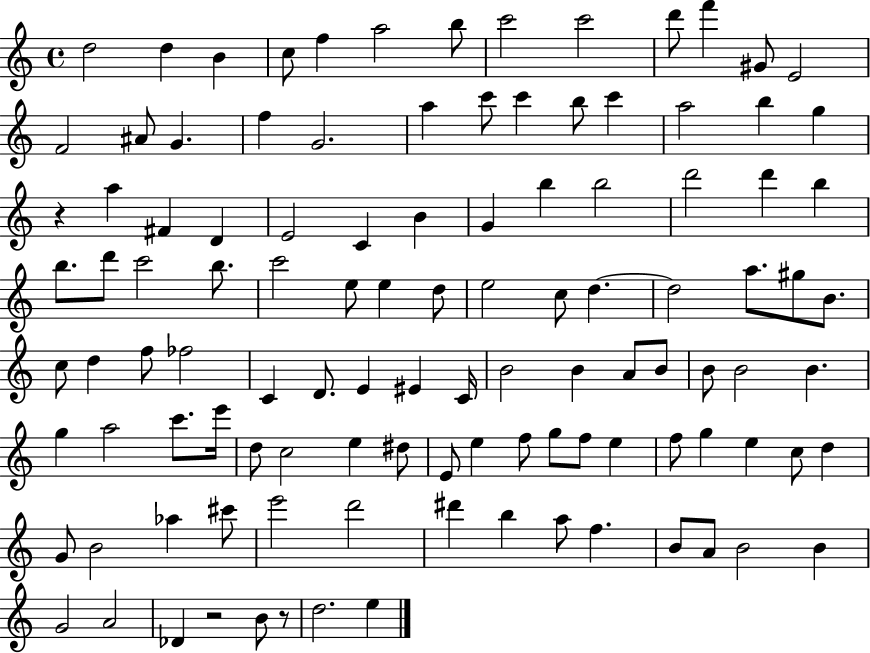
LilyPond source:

{
  \clef treble
  \time 4/4
  \defaultTimeSignature
  \key c \major
  d''2 d''4 b'4 | c''8 f''4 a''2 b''8 | c'''2 c'''2 | d'''8 f'''4 gis'8 e'2 | \break f'2 ais'8 g'4. | f''4 g'2. | a''4 c'''8 c'''4 b''8 c'''4 | a''2 b''4 g''4 | \break r4 a''4 fis'4 d'4 | e'2 c'4 b'4 | g'4 b''4 b''2 | d'''2 d'''4 b''4 | \break b''8. d'''8 c'''2 b''8. | c'''2 e''8 e''4 d''8 | e''2 c''8 d''4.~ | d''2 a''8. gis''8 b'8. | \break c''8 d''4 f''8 fes''2 | c'4 d'8. e'4 eis'4 c'16 | b'2 b'4 a'8 b'8 | b'8 b'2 b'4. | \break g''4 a''2 c'''8. e'''16 | d''8 c''2 e''4 dis''8 | e'8 e''4 f''8 g''8 f''8 e''4 | f''8 g''4 e''4 c''8 d''4 | \break g'8 b'2 aes''4 cis'''8 | e'''2 d'''2 | dis'''4 b''4 a''8 f''4. | b'8 a'8 b'2 b'4 | \break g'2 a'2 | des'4 r2 b'8 r8 | d''2. e''4 | \bar "|."
}